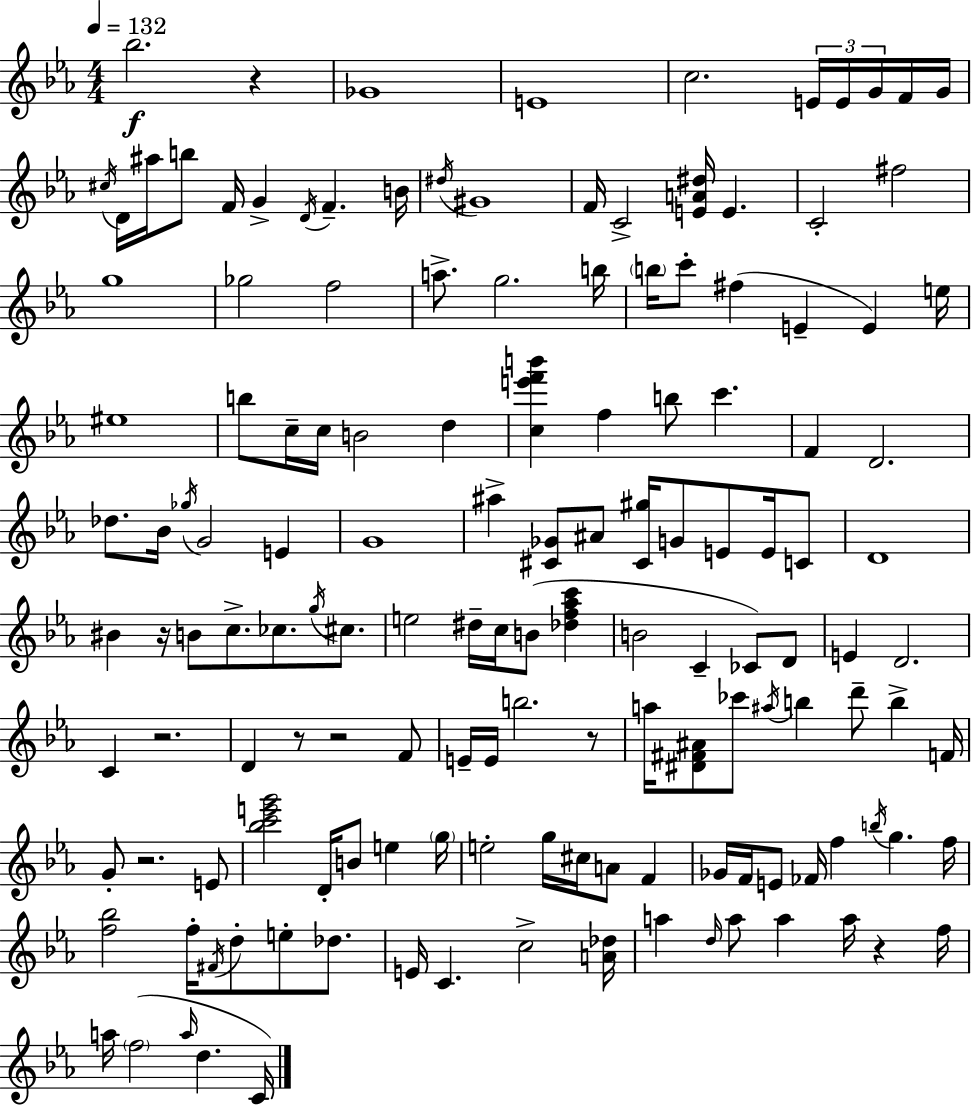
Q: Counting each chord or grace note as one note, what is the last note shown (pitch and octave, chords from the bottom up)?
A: C4